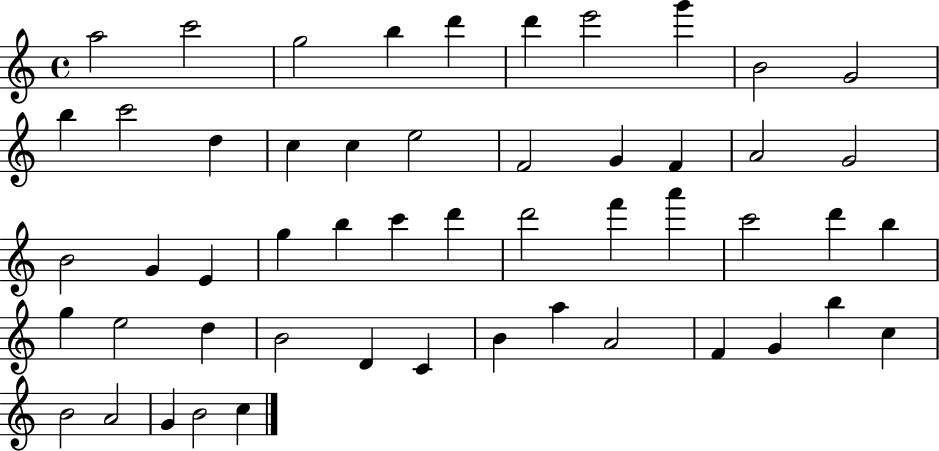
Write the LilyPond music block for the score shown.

{
  \clef treble
  \time 4/4
  \defaultTimeSignature
  \key c \major
  a''2 c'''2 | g''2 b''4 d'''4 | d'''4 e'''2 g'''4 | b'2 g'2 | \break b''4 c'''2 d''4 | c''4 c''4 e''2 | f'2 g'4 f'4 | a'2 g'2 | \break b'2 g'4 e'4 | g''4 b''4 c'''4 d'''4 | d'''2 f'''4 a'''4 | c'''2 d'''4 b''4 | \break g''4 e''2 d''4 | b'2 d'4 c'4 | b'4 a''4 a'2 | f'4 g'4 b''4 c''4 | \break b'2 a'2 | g'4 b'2 c''4 | \bar "|."
}